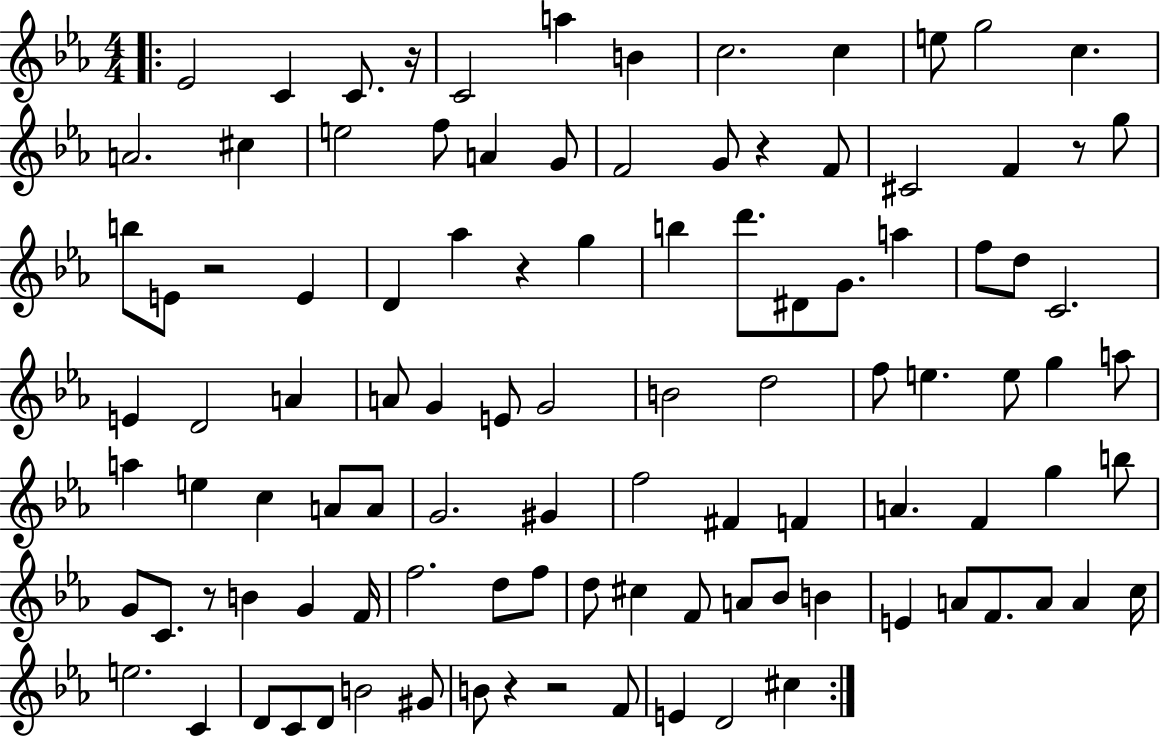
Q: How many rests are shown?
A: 8